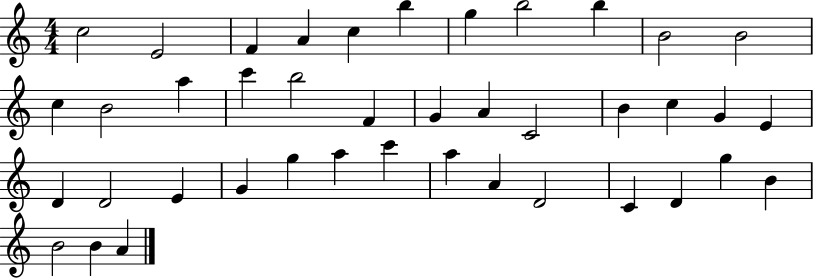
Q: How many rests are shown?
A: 0